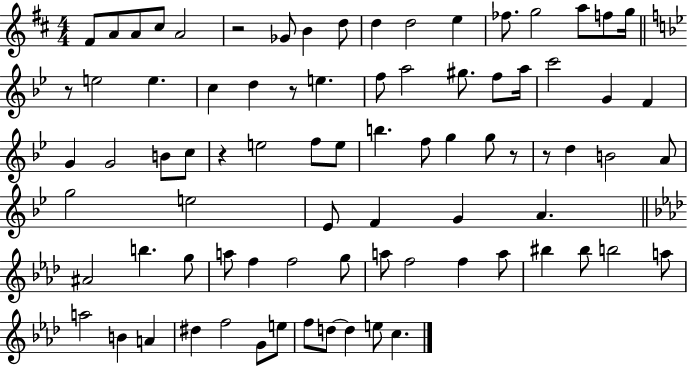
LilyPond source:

{
  \clef treble
  \numericTimeSignature
  \time 4/4
  \key d \major
  fis'8 a'8 a'8 cis''8 a'2 | r2 ges'8 b'4 d''8 | d''4 d''2 e''4 | fes''8. g''2 a''8 f''8 g''16 | \break \bar "||" \break \key bes \major r8 e''2 e''4. | c''4 d''4 r8 e''4. | f''8 a''2 gis''8. f''8 a''16 | c'''2 g'4 f'4 | \break g'4 g'2 b'8 c''8 | r4 e''2 f''8 e''8 | b''4. f''8 g''4 g''8 r8 | r8 d''4 b'2 a'8 | \break g''2 e''2 | ees'8 f'4 g'4 a'4. | \bar "||" \break \key aes \major ais'2 b''4. g''8 | a''8 f''4 f''2 g''8 | a''8 f''2 f''4 a''8 | bis''4 bis''8 b''2 a''8 | \break a''2 b'4 a'4 | dis''4 f''2 g'8 e''8 | f''8 d''8~ d''4 e''8 c''4. | \bar "|."
}